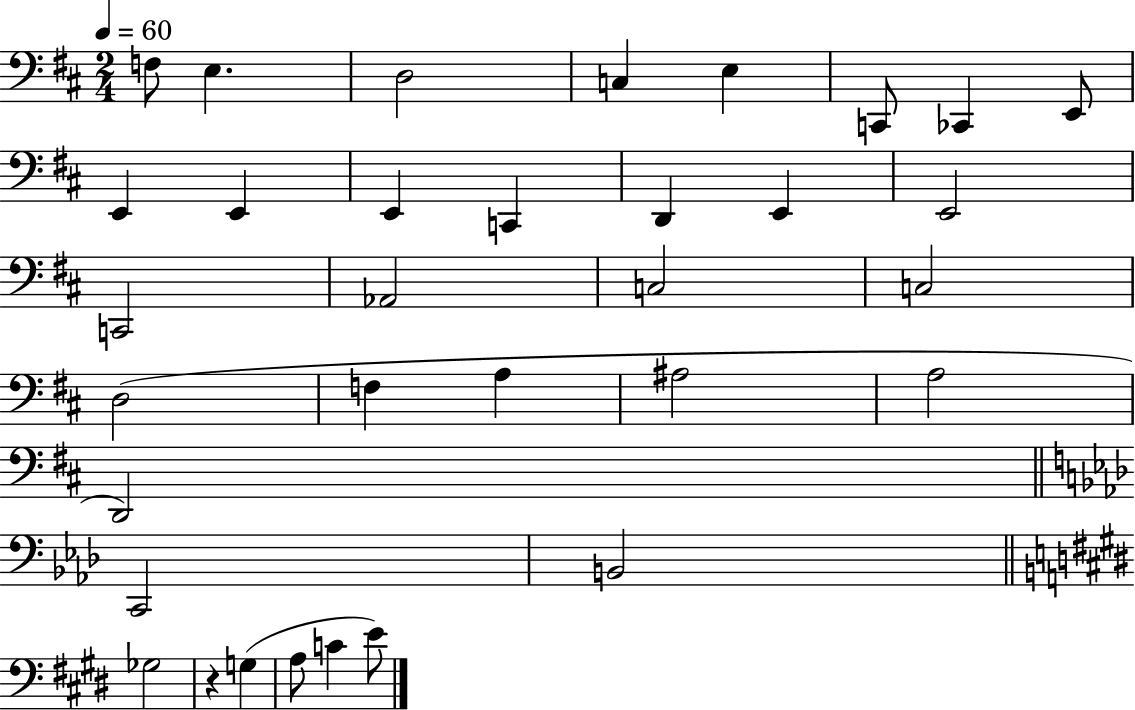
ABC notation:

X:1
T:
M:2/4
L:1/8
Q:1/4=60
K:D clef=bass
=F, E,3 | D,4 | =C,2 E,2 | =C,, _C,,2 E,, |
E,,2 E,,2 | E,,2 =C,,2 | D,,2 E,,2 | E,,4 |
=C,,4 | _A,,4 | =C,4 | =C,4 |
(D,4 | =F,2 A,2 | ^A,4 | A,4 |
D,,4) ||
K:Ab clef=bass
C,,4 | =B,,4 ||
K:E clef=bass
_G,4 | z2 (=G,2 | A, =C2 E) |]